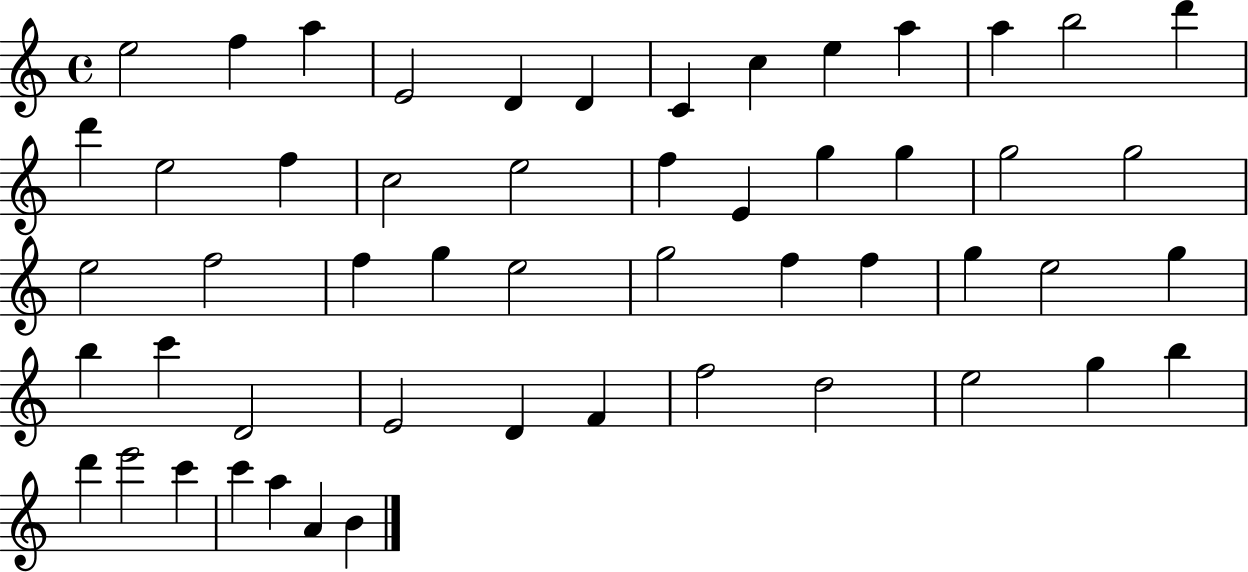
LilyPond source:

{
  \clef treble
  \time 4/4
  \defaultTimeSignature
  \key c \major
  e''2 f''4 a''4 | e'2 d'4 d'4 | c'4 c''4 e''4 a''4 | a''4 b''2 d'''4 | \break d'''4 e''2 f''4 | c''2 e''2 | f''4 e'4 g''4 g''4 | g''2 g''2 | \break e''2 f''2 | f''4 g''4 e''2 | g''2 f''4 f''4 | g''4 e''2 g''4 | \break b''4 c'''4 d'2 | e'2 d'4 f'4 | f''2 d''2 | e''2 g''4 b''4 | \break d'''4 e'''2 c'''4 | c'''4 a''4 a'4 b'4 | \bar "|."
}